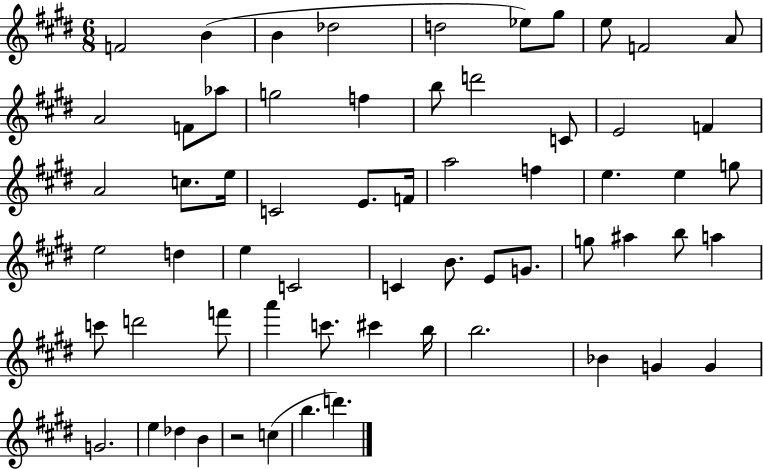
{
  \clef treble
  \numericTimeSignature
  \time 6/8
  \key e \major
  f'2 b'4( | b'4 des''2 | d''2 ees''8) gis''8 | e''8 f'2 a'8 | \break a'2 f'8 aes''8 | g''2 f''4 | b''8 d'''2 c'8 | e'2 f'4 | \break a'2 c''8. e''16 | c'2 e'8. f'16 | a''2 f''4 | e''4. e''4 g''8 | \break e''2 d''4 | e''4 c'2 | c'4 b'8. e'8 g'8. | g''8 ais''4 b''8 a''4 | \break c'''8 d'''2 f'''8 | a'''4 c'''8. cis'''4 b''16 | b''2. | bes'4 g'4 g'4 | \break g'2. | e''4 des''4 b'4 | r2 c''4( | b''4. d'''4.) | \break \bar "|."
}